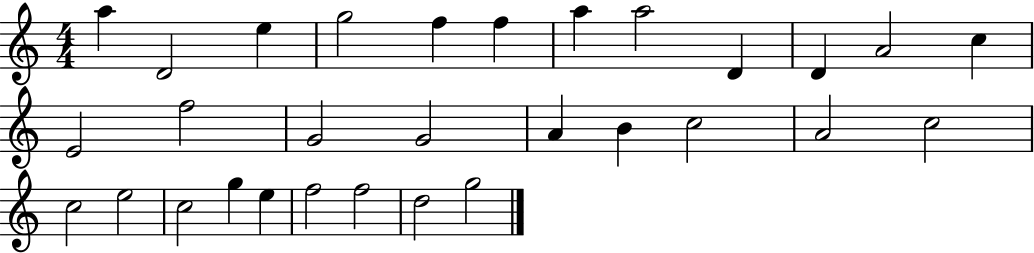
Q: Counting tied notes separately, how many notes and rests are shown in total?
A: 30